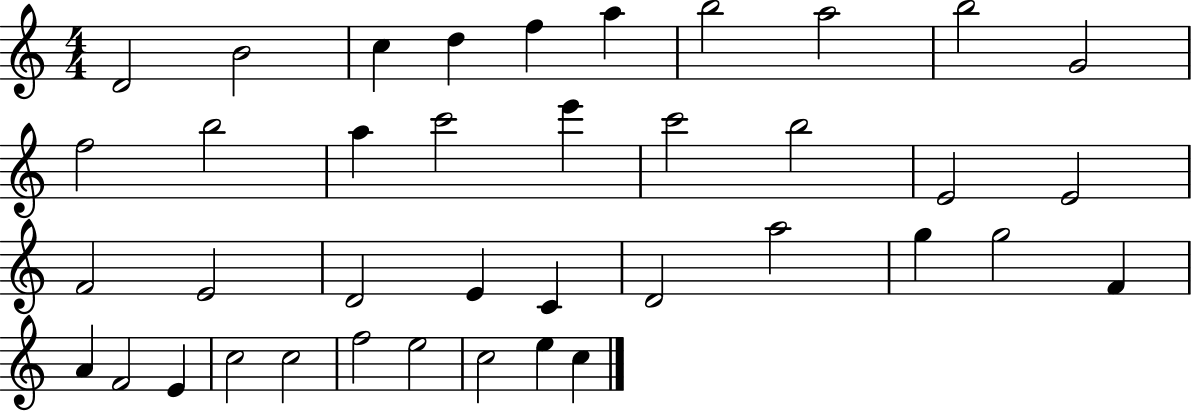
D4/h B4/h C5/q D5/q F5/q A5/q B5/h A5/h B5/h G4/h F5/h B5/h A5/q C6/h E6/q C6/h B5/h E4/h E4/h F4/h E4/h D4/h E4/q C4/q D4/h A5/h G5/q G5/h F4/q A4/q F4/h E4/q C5/h C5/h F5/h E5/h C5/h E5/q C5/q